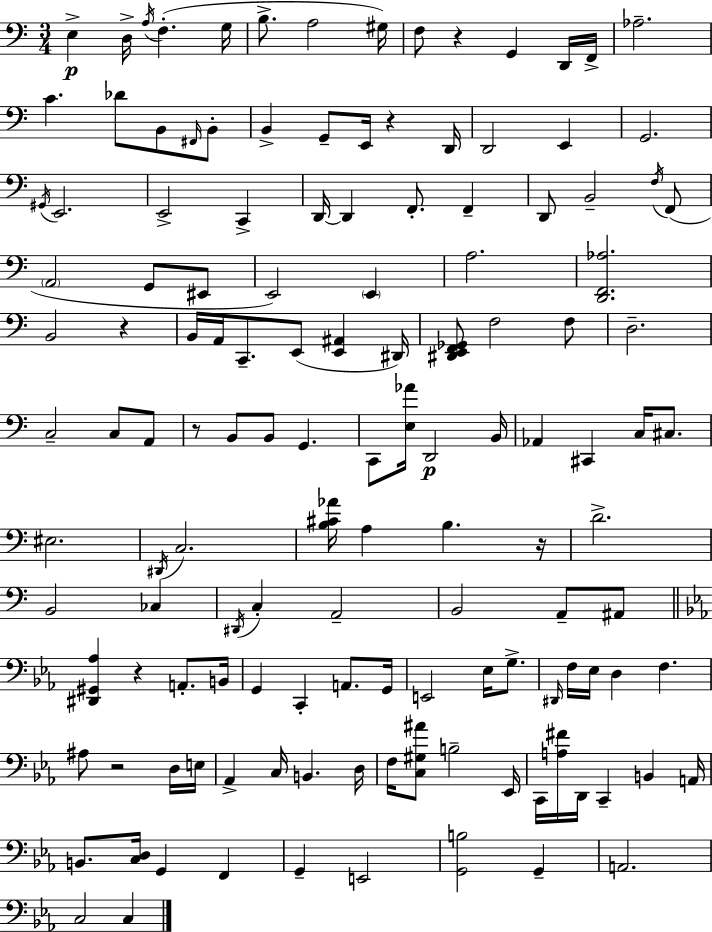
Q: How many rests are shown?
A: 7